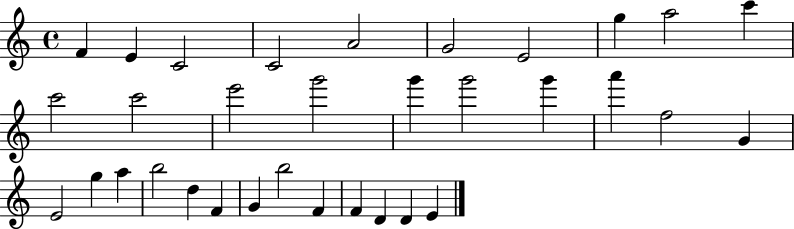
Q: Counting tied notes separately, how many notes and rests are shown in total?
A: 33